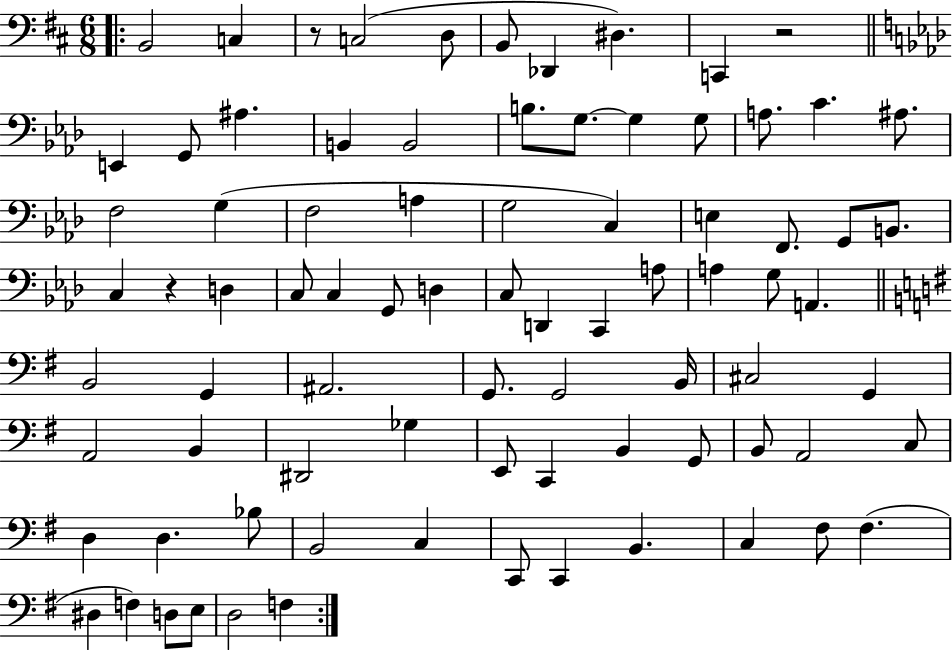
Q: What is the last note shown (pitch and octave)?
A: F3